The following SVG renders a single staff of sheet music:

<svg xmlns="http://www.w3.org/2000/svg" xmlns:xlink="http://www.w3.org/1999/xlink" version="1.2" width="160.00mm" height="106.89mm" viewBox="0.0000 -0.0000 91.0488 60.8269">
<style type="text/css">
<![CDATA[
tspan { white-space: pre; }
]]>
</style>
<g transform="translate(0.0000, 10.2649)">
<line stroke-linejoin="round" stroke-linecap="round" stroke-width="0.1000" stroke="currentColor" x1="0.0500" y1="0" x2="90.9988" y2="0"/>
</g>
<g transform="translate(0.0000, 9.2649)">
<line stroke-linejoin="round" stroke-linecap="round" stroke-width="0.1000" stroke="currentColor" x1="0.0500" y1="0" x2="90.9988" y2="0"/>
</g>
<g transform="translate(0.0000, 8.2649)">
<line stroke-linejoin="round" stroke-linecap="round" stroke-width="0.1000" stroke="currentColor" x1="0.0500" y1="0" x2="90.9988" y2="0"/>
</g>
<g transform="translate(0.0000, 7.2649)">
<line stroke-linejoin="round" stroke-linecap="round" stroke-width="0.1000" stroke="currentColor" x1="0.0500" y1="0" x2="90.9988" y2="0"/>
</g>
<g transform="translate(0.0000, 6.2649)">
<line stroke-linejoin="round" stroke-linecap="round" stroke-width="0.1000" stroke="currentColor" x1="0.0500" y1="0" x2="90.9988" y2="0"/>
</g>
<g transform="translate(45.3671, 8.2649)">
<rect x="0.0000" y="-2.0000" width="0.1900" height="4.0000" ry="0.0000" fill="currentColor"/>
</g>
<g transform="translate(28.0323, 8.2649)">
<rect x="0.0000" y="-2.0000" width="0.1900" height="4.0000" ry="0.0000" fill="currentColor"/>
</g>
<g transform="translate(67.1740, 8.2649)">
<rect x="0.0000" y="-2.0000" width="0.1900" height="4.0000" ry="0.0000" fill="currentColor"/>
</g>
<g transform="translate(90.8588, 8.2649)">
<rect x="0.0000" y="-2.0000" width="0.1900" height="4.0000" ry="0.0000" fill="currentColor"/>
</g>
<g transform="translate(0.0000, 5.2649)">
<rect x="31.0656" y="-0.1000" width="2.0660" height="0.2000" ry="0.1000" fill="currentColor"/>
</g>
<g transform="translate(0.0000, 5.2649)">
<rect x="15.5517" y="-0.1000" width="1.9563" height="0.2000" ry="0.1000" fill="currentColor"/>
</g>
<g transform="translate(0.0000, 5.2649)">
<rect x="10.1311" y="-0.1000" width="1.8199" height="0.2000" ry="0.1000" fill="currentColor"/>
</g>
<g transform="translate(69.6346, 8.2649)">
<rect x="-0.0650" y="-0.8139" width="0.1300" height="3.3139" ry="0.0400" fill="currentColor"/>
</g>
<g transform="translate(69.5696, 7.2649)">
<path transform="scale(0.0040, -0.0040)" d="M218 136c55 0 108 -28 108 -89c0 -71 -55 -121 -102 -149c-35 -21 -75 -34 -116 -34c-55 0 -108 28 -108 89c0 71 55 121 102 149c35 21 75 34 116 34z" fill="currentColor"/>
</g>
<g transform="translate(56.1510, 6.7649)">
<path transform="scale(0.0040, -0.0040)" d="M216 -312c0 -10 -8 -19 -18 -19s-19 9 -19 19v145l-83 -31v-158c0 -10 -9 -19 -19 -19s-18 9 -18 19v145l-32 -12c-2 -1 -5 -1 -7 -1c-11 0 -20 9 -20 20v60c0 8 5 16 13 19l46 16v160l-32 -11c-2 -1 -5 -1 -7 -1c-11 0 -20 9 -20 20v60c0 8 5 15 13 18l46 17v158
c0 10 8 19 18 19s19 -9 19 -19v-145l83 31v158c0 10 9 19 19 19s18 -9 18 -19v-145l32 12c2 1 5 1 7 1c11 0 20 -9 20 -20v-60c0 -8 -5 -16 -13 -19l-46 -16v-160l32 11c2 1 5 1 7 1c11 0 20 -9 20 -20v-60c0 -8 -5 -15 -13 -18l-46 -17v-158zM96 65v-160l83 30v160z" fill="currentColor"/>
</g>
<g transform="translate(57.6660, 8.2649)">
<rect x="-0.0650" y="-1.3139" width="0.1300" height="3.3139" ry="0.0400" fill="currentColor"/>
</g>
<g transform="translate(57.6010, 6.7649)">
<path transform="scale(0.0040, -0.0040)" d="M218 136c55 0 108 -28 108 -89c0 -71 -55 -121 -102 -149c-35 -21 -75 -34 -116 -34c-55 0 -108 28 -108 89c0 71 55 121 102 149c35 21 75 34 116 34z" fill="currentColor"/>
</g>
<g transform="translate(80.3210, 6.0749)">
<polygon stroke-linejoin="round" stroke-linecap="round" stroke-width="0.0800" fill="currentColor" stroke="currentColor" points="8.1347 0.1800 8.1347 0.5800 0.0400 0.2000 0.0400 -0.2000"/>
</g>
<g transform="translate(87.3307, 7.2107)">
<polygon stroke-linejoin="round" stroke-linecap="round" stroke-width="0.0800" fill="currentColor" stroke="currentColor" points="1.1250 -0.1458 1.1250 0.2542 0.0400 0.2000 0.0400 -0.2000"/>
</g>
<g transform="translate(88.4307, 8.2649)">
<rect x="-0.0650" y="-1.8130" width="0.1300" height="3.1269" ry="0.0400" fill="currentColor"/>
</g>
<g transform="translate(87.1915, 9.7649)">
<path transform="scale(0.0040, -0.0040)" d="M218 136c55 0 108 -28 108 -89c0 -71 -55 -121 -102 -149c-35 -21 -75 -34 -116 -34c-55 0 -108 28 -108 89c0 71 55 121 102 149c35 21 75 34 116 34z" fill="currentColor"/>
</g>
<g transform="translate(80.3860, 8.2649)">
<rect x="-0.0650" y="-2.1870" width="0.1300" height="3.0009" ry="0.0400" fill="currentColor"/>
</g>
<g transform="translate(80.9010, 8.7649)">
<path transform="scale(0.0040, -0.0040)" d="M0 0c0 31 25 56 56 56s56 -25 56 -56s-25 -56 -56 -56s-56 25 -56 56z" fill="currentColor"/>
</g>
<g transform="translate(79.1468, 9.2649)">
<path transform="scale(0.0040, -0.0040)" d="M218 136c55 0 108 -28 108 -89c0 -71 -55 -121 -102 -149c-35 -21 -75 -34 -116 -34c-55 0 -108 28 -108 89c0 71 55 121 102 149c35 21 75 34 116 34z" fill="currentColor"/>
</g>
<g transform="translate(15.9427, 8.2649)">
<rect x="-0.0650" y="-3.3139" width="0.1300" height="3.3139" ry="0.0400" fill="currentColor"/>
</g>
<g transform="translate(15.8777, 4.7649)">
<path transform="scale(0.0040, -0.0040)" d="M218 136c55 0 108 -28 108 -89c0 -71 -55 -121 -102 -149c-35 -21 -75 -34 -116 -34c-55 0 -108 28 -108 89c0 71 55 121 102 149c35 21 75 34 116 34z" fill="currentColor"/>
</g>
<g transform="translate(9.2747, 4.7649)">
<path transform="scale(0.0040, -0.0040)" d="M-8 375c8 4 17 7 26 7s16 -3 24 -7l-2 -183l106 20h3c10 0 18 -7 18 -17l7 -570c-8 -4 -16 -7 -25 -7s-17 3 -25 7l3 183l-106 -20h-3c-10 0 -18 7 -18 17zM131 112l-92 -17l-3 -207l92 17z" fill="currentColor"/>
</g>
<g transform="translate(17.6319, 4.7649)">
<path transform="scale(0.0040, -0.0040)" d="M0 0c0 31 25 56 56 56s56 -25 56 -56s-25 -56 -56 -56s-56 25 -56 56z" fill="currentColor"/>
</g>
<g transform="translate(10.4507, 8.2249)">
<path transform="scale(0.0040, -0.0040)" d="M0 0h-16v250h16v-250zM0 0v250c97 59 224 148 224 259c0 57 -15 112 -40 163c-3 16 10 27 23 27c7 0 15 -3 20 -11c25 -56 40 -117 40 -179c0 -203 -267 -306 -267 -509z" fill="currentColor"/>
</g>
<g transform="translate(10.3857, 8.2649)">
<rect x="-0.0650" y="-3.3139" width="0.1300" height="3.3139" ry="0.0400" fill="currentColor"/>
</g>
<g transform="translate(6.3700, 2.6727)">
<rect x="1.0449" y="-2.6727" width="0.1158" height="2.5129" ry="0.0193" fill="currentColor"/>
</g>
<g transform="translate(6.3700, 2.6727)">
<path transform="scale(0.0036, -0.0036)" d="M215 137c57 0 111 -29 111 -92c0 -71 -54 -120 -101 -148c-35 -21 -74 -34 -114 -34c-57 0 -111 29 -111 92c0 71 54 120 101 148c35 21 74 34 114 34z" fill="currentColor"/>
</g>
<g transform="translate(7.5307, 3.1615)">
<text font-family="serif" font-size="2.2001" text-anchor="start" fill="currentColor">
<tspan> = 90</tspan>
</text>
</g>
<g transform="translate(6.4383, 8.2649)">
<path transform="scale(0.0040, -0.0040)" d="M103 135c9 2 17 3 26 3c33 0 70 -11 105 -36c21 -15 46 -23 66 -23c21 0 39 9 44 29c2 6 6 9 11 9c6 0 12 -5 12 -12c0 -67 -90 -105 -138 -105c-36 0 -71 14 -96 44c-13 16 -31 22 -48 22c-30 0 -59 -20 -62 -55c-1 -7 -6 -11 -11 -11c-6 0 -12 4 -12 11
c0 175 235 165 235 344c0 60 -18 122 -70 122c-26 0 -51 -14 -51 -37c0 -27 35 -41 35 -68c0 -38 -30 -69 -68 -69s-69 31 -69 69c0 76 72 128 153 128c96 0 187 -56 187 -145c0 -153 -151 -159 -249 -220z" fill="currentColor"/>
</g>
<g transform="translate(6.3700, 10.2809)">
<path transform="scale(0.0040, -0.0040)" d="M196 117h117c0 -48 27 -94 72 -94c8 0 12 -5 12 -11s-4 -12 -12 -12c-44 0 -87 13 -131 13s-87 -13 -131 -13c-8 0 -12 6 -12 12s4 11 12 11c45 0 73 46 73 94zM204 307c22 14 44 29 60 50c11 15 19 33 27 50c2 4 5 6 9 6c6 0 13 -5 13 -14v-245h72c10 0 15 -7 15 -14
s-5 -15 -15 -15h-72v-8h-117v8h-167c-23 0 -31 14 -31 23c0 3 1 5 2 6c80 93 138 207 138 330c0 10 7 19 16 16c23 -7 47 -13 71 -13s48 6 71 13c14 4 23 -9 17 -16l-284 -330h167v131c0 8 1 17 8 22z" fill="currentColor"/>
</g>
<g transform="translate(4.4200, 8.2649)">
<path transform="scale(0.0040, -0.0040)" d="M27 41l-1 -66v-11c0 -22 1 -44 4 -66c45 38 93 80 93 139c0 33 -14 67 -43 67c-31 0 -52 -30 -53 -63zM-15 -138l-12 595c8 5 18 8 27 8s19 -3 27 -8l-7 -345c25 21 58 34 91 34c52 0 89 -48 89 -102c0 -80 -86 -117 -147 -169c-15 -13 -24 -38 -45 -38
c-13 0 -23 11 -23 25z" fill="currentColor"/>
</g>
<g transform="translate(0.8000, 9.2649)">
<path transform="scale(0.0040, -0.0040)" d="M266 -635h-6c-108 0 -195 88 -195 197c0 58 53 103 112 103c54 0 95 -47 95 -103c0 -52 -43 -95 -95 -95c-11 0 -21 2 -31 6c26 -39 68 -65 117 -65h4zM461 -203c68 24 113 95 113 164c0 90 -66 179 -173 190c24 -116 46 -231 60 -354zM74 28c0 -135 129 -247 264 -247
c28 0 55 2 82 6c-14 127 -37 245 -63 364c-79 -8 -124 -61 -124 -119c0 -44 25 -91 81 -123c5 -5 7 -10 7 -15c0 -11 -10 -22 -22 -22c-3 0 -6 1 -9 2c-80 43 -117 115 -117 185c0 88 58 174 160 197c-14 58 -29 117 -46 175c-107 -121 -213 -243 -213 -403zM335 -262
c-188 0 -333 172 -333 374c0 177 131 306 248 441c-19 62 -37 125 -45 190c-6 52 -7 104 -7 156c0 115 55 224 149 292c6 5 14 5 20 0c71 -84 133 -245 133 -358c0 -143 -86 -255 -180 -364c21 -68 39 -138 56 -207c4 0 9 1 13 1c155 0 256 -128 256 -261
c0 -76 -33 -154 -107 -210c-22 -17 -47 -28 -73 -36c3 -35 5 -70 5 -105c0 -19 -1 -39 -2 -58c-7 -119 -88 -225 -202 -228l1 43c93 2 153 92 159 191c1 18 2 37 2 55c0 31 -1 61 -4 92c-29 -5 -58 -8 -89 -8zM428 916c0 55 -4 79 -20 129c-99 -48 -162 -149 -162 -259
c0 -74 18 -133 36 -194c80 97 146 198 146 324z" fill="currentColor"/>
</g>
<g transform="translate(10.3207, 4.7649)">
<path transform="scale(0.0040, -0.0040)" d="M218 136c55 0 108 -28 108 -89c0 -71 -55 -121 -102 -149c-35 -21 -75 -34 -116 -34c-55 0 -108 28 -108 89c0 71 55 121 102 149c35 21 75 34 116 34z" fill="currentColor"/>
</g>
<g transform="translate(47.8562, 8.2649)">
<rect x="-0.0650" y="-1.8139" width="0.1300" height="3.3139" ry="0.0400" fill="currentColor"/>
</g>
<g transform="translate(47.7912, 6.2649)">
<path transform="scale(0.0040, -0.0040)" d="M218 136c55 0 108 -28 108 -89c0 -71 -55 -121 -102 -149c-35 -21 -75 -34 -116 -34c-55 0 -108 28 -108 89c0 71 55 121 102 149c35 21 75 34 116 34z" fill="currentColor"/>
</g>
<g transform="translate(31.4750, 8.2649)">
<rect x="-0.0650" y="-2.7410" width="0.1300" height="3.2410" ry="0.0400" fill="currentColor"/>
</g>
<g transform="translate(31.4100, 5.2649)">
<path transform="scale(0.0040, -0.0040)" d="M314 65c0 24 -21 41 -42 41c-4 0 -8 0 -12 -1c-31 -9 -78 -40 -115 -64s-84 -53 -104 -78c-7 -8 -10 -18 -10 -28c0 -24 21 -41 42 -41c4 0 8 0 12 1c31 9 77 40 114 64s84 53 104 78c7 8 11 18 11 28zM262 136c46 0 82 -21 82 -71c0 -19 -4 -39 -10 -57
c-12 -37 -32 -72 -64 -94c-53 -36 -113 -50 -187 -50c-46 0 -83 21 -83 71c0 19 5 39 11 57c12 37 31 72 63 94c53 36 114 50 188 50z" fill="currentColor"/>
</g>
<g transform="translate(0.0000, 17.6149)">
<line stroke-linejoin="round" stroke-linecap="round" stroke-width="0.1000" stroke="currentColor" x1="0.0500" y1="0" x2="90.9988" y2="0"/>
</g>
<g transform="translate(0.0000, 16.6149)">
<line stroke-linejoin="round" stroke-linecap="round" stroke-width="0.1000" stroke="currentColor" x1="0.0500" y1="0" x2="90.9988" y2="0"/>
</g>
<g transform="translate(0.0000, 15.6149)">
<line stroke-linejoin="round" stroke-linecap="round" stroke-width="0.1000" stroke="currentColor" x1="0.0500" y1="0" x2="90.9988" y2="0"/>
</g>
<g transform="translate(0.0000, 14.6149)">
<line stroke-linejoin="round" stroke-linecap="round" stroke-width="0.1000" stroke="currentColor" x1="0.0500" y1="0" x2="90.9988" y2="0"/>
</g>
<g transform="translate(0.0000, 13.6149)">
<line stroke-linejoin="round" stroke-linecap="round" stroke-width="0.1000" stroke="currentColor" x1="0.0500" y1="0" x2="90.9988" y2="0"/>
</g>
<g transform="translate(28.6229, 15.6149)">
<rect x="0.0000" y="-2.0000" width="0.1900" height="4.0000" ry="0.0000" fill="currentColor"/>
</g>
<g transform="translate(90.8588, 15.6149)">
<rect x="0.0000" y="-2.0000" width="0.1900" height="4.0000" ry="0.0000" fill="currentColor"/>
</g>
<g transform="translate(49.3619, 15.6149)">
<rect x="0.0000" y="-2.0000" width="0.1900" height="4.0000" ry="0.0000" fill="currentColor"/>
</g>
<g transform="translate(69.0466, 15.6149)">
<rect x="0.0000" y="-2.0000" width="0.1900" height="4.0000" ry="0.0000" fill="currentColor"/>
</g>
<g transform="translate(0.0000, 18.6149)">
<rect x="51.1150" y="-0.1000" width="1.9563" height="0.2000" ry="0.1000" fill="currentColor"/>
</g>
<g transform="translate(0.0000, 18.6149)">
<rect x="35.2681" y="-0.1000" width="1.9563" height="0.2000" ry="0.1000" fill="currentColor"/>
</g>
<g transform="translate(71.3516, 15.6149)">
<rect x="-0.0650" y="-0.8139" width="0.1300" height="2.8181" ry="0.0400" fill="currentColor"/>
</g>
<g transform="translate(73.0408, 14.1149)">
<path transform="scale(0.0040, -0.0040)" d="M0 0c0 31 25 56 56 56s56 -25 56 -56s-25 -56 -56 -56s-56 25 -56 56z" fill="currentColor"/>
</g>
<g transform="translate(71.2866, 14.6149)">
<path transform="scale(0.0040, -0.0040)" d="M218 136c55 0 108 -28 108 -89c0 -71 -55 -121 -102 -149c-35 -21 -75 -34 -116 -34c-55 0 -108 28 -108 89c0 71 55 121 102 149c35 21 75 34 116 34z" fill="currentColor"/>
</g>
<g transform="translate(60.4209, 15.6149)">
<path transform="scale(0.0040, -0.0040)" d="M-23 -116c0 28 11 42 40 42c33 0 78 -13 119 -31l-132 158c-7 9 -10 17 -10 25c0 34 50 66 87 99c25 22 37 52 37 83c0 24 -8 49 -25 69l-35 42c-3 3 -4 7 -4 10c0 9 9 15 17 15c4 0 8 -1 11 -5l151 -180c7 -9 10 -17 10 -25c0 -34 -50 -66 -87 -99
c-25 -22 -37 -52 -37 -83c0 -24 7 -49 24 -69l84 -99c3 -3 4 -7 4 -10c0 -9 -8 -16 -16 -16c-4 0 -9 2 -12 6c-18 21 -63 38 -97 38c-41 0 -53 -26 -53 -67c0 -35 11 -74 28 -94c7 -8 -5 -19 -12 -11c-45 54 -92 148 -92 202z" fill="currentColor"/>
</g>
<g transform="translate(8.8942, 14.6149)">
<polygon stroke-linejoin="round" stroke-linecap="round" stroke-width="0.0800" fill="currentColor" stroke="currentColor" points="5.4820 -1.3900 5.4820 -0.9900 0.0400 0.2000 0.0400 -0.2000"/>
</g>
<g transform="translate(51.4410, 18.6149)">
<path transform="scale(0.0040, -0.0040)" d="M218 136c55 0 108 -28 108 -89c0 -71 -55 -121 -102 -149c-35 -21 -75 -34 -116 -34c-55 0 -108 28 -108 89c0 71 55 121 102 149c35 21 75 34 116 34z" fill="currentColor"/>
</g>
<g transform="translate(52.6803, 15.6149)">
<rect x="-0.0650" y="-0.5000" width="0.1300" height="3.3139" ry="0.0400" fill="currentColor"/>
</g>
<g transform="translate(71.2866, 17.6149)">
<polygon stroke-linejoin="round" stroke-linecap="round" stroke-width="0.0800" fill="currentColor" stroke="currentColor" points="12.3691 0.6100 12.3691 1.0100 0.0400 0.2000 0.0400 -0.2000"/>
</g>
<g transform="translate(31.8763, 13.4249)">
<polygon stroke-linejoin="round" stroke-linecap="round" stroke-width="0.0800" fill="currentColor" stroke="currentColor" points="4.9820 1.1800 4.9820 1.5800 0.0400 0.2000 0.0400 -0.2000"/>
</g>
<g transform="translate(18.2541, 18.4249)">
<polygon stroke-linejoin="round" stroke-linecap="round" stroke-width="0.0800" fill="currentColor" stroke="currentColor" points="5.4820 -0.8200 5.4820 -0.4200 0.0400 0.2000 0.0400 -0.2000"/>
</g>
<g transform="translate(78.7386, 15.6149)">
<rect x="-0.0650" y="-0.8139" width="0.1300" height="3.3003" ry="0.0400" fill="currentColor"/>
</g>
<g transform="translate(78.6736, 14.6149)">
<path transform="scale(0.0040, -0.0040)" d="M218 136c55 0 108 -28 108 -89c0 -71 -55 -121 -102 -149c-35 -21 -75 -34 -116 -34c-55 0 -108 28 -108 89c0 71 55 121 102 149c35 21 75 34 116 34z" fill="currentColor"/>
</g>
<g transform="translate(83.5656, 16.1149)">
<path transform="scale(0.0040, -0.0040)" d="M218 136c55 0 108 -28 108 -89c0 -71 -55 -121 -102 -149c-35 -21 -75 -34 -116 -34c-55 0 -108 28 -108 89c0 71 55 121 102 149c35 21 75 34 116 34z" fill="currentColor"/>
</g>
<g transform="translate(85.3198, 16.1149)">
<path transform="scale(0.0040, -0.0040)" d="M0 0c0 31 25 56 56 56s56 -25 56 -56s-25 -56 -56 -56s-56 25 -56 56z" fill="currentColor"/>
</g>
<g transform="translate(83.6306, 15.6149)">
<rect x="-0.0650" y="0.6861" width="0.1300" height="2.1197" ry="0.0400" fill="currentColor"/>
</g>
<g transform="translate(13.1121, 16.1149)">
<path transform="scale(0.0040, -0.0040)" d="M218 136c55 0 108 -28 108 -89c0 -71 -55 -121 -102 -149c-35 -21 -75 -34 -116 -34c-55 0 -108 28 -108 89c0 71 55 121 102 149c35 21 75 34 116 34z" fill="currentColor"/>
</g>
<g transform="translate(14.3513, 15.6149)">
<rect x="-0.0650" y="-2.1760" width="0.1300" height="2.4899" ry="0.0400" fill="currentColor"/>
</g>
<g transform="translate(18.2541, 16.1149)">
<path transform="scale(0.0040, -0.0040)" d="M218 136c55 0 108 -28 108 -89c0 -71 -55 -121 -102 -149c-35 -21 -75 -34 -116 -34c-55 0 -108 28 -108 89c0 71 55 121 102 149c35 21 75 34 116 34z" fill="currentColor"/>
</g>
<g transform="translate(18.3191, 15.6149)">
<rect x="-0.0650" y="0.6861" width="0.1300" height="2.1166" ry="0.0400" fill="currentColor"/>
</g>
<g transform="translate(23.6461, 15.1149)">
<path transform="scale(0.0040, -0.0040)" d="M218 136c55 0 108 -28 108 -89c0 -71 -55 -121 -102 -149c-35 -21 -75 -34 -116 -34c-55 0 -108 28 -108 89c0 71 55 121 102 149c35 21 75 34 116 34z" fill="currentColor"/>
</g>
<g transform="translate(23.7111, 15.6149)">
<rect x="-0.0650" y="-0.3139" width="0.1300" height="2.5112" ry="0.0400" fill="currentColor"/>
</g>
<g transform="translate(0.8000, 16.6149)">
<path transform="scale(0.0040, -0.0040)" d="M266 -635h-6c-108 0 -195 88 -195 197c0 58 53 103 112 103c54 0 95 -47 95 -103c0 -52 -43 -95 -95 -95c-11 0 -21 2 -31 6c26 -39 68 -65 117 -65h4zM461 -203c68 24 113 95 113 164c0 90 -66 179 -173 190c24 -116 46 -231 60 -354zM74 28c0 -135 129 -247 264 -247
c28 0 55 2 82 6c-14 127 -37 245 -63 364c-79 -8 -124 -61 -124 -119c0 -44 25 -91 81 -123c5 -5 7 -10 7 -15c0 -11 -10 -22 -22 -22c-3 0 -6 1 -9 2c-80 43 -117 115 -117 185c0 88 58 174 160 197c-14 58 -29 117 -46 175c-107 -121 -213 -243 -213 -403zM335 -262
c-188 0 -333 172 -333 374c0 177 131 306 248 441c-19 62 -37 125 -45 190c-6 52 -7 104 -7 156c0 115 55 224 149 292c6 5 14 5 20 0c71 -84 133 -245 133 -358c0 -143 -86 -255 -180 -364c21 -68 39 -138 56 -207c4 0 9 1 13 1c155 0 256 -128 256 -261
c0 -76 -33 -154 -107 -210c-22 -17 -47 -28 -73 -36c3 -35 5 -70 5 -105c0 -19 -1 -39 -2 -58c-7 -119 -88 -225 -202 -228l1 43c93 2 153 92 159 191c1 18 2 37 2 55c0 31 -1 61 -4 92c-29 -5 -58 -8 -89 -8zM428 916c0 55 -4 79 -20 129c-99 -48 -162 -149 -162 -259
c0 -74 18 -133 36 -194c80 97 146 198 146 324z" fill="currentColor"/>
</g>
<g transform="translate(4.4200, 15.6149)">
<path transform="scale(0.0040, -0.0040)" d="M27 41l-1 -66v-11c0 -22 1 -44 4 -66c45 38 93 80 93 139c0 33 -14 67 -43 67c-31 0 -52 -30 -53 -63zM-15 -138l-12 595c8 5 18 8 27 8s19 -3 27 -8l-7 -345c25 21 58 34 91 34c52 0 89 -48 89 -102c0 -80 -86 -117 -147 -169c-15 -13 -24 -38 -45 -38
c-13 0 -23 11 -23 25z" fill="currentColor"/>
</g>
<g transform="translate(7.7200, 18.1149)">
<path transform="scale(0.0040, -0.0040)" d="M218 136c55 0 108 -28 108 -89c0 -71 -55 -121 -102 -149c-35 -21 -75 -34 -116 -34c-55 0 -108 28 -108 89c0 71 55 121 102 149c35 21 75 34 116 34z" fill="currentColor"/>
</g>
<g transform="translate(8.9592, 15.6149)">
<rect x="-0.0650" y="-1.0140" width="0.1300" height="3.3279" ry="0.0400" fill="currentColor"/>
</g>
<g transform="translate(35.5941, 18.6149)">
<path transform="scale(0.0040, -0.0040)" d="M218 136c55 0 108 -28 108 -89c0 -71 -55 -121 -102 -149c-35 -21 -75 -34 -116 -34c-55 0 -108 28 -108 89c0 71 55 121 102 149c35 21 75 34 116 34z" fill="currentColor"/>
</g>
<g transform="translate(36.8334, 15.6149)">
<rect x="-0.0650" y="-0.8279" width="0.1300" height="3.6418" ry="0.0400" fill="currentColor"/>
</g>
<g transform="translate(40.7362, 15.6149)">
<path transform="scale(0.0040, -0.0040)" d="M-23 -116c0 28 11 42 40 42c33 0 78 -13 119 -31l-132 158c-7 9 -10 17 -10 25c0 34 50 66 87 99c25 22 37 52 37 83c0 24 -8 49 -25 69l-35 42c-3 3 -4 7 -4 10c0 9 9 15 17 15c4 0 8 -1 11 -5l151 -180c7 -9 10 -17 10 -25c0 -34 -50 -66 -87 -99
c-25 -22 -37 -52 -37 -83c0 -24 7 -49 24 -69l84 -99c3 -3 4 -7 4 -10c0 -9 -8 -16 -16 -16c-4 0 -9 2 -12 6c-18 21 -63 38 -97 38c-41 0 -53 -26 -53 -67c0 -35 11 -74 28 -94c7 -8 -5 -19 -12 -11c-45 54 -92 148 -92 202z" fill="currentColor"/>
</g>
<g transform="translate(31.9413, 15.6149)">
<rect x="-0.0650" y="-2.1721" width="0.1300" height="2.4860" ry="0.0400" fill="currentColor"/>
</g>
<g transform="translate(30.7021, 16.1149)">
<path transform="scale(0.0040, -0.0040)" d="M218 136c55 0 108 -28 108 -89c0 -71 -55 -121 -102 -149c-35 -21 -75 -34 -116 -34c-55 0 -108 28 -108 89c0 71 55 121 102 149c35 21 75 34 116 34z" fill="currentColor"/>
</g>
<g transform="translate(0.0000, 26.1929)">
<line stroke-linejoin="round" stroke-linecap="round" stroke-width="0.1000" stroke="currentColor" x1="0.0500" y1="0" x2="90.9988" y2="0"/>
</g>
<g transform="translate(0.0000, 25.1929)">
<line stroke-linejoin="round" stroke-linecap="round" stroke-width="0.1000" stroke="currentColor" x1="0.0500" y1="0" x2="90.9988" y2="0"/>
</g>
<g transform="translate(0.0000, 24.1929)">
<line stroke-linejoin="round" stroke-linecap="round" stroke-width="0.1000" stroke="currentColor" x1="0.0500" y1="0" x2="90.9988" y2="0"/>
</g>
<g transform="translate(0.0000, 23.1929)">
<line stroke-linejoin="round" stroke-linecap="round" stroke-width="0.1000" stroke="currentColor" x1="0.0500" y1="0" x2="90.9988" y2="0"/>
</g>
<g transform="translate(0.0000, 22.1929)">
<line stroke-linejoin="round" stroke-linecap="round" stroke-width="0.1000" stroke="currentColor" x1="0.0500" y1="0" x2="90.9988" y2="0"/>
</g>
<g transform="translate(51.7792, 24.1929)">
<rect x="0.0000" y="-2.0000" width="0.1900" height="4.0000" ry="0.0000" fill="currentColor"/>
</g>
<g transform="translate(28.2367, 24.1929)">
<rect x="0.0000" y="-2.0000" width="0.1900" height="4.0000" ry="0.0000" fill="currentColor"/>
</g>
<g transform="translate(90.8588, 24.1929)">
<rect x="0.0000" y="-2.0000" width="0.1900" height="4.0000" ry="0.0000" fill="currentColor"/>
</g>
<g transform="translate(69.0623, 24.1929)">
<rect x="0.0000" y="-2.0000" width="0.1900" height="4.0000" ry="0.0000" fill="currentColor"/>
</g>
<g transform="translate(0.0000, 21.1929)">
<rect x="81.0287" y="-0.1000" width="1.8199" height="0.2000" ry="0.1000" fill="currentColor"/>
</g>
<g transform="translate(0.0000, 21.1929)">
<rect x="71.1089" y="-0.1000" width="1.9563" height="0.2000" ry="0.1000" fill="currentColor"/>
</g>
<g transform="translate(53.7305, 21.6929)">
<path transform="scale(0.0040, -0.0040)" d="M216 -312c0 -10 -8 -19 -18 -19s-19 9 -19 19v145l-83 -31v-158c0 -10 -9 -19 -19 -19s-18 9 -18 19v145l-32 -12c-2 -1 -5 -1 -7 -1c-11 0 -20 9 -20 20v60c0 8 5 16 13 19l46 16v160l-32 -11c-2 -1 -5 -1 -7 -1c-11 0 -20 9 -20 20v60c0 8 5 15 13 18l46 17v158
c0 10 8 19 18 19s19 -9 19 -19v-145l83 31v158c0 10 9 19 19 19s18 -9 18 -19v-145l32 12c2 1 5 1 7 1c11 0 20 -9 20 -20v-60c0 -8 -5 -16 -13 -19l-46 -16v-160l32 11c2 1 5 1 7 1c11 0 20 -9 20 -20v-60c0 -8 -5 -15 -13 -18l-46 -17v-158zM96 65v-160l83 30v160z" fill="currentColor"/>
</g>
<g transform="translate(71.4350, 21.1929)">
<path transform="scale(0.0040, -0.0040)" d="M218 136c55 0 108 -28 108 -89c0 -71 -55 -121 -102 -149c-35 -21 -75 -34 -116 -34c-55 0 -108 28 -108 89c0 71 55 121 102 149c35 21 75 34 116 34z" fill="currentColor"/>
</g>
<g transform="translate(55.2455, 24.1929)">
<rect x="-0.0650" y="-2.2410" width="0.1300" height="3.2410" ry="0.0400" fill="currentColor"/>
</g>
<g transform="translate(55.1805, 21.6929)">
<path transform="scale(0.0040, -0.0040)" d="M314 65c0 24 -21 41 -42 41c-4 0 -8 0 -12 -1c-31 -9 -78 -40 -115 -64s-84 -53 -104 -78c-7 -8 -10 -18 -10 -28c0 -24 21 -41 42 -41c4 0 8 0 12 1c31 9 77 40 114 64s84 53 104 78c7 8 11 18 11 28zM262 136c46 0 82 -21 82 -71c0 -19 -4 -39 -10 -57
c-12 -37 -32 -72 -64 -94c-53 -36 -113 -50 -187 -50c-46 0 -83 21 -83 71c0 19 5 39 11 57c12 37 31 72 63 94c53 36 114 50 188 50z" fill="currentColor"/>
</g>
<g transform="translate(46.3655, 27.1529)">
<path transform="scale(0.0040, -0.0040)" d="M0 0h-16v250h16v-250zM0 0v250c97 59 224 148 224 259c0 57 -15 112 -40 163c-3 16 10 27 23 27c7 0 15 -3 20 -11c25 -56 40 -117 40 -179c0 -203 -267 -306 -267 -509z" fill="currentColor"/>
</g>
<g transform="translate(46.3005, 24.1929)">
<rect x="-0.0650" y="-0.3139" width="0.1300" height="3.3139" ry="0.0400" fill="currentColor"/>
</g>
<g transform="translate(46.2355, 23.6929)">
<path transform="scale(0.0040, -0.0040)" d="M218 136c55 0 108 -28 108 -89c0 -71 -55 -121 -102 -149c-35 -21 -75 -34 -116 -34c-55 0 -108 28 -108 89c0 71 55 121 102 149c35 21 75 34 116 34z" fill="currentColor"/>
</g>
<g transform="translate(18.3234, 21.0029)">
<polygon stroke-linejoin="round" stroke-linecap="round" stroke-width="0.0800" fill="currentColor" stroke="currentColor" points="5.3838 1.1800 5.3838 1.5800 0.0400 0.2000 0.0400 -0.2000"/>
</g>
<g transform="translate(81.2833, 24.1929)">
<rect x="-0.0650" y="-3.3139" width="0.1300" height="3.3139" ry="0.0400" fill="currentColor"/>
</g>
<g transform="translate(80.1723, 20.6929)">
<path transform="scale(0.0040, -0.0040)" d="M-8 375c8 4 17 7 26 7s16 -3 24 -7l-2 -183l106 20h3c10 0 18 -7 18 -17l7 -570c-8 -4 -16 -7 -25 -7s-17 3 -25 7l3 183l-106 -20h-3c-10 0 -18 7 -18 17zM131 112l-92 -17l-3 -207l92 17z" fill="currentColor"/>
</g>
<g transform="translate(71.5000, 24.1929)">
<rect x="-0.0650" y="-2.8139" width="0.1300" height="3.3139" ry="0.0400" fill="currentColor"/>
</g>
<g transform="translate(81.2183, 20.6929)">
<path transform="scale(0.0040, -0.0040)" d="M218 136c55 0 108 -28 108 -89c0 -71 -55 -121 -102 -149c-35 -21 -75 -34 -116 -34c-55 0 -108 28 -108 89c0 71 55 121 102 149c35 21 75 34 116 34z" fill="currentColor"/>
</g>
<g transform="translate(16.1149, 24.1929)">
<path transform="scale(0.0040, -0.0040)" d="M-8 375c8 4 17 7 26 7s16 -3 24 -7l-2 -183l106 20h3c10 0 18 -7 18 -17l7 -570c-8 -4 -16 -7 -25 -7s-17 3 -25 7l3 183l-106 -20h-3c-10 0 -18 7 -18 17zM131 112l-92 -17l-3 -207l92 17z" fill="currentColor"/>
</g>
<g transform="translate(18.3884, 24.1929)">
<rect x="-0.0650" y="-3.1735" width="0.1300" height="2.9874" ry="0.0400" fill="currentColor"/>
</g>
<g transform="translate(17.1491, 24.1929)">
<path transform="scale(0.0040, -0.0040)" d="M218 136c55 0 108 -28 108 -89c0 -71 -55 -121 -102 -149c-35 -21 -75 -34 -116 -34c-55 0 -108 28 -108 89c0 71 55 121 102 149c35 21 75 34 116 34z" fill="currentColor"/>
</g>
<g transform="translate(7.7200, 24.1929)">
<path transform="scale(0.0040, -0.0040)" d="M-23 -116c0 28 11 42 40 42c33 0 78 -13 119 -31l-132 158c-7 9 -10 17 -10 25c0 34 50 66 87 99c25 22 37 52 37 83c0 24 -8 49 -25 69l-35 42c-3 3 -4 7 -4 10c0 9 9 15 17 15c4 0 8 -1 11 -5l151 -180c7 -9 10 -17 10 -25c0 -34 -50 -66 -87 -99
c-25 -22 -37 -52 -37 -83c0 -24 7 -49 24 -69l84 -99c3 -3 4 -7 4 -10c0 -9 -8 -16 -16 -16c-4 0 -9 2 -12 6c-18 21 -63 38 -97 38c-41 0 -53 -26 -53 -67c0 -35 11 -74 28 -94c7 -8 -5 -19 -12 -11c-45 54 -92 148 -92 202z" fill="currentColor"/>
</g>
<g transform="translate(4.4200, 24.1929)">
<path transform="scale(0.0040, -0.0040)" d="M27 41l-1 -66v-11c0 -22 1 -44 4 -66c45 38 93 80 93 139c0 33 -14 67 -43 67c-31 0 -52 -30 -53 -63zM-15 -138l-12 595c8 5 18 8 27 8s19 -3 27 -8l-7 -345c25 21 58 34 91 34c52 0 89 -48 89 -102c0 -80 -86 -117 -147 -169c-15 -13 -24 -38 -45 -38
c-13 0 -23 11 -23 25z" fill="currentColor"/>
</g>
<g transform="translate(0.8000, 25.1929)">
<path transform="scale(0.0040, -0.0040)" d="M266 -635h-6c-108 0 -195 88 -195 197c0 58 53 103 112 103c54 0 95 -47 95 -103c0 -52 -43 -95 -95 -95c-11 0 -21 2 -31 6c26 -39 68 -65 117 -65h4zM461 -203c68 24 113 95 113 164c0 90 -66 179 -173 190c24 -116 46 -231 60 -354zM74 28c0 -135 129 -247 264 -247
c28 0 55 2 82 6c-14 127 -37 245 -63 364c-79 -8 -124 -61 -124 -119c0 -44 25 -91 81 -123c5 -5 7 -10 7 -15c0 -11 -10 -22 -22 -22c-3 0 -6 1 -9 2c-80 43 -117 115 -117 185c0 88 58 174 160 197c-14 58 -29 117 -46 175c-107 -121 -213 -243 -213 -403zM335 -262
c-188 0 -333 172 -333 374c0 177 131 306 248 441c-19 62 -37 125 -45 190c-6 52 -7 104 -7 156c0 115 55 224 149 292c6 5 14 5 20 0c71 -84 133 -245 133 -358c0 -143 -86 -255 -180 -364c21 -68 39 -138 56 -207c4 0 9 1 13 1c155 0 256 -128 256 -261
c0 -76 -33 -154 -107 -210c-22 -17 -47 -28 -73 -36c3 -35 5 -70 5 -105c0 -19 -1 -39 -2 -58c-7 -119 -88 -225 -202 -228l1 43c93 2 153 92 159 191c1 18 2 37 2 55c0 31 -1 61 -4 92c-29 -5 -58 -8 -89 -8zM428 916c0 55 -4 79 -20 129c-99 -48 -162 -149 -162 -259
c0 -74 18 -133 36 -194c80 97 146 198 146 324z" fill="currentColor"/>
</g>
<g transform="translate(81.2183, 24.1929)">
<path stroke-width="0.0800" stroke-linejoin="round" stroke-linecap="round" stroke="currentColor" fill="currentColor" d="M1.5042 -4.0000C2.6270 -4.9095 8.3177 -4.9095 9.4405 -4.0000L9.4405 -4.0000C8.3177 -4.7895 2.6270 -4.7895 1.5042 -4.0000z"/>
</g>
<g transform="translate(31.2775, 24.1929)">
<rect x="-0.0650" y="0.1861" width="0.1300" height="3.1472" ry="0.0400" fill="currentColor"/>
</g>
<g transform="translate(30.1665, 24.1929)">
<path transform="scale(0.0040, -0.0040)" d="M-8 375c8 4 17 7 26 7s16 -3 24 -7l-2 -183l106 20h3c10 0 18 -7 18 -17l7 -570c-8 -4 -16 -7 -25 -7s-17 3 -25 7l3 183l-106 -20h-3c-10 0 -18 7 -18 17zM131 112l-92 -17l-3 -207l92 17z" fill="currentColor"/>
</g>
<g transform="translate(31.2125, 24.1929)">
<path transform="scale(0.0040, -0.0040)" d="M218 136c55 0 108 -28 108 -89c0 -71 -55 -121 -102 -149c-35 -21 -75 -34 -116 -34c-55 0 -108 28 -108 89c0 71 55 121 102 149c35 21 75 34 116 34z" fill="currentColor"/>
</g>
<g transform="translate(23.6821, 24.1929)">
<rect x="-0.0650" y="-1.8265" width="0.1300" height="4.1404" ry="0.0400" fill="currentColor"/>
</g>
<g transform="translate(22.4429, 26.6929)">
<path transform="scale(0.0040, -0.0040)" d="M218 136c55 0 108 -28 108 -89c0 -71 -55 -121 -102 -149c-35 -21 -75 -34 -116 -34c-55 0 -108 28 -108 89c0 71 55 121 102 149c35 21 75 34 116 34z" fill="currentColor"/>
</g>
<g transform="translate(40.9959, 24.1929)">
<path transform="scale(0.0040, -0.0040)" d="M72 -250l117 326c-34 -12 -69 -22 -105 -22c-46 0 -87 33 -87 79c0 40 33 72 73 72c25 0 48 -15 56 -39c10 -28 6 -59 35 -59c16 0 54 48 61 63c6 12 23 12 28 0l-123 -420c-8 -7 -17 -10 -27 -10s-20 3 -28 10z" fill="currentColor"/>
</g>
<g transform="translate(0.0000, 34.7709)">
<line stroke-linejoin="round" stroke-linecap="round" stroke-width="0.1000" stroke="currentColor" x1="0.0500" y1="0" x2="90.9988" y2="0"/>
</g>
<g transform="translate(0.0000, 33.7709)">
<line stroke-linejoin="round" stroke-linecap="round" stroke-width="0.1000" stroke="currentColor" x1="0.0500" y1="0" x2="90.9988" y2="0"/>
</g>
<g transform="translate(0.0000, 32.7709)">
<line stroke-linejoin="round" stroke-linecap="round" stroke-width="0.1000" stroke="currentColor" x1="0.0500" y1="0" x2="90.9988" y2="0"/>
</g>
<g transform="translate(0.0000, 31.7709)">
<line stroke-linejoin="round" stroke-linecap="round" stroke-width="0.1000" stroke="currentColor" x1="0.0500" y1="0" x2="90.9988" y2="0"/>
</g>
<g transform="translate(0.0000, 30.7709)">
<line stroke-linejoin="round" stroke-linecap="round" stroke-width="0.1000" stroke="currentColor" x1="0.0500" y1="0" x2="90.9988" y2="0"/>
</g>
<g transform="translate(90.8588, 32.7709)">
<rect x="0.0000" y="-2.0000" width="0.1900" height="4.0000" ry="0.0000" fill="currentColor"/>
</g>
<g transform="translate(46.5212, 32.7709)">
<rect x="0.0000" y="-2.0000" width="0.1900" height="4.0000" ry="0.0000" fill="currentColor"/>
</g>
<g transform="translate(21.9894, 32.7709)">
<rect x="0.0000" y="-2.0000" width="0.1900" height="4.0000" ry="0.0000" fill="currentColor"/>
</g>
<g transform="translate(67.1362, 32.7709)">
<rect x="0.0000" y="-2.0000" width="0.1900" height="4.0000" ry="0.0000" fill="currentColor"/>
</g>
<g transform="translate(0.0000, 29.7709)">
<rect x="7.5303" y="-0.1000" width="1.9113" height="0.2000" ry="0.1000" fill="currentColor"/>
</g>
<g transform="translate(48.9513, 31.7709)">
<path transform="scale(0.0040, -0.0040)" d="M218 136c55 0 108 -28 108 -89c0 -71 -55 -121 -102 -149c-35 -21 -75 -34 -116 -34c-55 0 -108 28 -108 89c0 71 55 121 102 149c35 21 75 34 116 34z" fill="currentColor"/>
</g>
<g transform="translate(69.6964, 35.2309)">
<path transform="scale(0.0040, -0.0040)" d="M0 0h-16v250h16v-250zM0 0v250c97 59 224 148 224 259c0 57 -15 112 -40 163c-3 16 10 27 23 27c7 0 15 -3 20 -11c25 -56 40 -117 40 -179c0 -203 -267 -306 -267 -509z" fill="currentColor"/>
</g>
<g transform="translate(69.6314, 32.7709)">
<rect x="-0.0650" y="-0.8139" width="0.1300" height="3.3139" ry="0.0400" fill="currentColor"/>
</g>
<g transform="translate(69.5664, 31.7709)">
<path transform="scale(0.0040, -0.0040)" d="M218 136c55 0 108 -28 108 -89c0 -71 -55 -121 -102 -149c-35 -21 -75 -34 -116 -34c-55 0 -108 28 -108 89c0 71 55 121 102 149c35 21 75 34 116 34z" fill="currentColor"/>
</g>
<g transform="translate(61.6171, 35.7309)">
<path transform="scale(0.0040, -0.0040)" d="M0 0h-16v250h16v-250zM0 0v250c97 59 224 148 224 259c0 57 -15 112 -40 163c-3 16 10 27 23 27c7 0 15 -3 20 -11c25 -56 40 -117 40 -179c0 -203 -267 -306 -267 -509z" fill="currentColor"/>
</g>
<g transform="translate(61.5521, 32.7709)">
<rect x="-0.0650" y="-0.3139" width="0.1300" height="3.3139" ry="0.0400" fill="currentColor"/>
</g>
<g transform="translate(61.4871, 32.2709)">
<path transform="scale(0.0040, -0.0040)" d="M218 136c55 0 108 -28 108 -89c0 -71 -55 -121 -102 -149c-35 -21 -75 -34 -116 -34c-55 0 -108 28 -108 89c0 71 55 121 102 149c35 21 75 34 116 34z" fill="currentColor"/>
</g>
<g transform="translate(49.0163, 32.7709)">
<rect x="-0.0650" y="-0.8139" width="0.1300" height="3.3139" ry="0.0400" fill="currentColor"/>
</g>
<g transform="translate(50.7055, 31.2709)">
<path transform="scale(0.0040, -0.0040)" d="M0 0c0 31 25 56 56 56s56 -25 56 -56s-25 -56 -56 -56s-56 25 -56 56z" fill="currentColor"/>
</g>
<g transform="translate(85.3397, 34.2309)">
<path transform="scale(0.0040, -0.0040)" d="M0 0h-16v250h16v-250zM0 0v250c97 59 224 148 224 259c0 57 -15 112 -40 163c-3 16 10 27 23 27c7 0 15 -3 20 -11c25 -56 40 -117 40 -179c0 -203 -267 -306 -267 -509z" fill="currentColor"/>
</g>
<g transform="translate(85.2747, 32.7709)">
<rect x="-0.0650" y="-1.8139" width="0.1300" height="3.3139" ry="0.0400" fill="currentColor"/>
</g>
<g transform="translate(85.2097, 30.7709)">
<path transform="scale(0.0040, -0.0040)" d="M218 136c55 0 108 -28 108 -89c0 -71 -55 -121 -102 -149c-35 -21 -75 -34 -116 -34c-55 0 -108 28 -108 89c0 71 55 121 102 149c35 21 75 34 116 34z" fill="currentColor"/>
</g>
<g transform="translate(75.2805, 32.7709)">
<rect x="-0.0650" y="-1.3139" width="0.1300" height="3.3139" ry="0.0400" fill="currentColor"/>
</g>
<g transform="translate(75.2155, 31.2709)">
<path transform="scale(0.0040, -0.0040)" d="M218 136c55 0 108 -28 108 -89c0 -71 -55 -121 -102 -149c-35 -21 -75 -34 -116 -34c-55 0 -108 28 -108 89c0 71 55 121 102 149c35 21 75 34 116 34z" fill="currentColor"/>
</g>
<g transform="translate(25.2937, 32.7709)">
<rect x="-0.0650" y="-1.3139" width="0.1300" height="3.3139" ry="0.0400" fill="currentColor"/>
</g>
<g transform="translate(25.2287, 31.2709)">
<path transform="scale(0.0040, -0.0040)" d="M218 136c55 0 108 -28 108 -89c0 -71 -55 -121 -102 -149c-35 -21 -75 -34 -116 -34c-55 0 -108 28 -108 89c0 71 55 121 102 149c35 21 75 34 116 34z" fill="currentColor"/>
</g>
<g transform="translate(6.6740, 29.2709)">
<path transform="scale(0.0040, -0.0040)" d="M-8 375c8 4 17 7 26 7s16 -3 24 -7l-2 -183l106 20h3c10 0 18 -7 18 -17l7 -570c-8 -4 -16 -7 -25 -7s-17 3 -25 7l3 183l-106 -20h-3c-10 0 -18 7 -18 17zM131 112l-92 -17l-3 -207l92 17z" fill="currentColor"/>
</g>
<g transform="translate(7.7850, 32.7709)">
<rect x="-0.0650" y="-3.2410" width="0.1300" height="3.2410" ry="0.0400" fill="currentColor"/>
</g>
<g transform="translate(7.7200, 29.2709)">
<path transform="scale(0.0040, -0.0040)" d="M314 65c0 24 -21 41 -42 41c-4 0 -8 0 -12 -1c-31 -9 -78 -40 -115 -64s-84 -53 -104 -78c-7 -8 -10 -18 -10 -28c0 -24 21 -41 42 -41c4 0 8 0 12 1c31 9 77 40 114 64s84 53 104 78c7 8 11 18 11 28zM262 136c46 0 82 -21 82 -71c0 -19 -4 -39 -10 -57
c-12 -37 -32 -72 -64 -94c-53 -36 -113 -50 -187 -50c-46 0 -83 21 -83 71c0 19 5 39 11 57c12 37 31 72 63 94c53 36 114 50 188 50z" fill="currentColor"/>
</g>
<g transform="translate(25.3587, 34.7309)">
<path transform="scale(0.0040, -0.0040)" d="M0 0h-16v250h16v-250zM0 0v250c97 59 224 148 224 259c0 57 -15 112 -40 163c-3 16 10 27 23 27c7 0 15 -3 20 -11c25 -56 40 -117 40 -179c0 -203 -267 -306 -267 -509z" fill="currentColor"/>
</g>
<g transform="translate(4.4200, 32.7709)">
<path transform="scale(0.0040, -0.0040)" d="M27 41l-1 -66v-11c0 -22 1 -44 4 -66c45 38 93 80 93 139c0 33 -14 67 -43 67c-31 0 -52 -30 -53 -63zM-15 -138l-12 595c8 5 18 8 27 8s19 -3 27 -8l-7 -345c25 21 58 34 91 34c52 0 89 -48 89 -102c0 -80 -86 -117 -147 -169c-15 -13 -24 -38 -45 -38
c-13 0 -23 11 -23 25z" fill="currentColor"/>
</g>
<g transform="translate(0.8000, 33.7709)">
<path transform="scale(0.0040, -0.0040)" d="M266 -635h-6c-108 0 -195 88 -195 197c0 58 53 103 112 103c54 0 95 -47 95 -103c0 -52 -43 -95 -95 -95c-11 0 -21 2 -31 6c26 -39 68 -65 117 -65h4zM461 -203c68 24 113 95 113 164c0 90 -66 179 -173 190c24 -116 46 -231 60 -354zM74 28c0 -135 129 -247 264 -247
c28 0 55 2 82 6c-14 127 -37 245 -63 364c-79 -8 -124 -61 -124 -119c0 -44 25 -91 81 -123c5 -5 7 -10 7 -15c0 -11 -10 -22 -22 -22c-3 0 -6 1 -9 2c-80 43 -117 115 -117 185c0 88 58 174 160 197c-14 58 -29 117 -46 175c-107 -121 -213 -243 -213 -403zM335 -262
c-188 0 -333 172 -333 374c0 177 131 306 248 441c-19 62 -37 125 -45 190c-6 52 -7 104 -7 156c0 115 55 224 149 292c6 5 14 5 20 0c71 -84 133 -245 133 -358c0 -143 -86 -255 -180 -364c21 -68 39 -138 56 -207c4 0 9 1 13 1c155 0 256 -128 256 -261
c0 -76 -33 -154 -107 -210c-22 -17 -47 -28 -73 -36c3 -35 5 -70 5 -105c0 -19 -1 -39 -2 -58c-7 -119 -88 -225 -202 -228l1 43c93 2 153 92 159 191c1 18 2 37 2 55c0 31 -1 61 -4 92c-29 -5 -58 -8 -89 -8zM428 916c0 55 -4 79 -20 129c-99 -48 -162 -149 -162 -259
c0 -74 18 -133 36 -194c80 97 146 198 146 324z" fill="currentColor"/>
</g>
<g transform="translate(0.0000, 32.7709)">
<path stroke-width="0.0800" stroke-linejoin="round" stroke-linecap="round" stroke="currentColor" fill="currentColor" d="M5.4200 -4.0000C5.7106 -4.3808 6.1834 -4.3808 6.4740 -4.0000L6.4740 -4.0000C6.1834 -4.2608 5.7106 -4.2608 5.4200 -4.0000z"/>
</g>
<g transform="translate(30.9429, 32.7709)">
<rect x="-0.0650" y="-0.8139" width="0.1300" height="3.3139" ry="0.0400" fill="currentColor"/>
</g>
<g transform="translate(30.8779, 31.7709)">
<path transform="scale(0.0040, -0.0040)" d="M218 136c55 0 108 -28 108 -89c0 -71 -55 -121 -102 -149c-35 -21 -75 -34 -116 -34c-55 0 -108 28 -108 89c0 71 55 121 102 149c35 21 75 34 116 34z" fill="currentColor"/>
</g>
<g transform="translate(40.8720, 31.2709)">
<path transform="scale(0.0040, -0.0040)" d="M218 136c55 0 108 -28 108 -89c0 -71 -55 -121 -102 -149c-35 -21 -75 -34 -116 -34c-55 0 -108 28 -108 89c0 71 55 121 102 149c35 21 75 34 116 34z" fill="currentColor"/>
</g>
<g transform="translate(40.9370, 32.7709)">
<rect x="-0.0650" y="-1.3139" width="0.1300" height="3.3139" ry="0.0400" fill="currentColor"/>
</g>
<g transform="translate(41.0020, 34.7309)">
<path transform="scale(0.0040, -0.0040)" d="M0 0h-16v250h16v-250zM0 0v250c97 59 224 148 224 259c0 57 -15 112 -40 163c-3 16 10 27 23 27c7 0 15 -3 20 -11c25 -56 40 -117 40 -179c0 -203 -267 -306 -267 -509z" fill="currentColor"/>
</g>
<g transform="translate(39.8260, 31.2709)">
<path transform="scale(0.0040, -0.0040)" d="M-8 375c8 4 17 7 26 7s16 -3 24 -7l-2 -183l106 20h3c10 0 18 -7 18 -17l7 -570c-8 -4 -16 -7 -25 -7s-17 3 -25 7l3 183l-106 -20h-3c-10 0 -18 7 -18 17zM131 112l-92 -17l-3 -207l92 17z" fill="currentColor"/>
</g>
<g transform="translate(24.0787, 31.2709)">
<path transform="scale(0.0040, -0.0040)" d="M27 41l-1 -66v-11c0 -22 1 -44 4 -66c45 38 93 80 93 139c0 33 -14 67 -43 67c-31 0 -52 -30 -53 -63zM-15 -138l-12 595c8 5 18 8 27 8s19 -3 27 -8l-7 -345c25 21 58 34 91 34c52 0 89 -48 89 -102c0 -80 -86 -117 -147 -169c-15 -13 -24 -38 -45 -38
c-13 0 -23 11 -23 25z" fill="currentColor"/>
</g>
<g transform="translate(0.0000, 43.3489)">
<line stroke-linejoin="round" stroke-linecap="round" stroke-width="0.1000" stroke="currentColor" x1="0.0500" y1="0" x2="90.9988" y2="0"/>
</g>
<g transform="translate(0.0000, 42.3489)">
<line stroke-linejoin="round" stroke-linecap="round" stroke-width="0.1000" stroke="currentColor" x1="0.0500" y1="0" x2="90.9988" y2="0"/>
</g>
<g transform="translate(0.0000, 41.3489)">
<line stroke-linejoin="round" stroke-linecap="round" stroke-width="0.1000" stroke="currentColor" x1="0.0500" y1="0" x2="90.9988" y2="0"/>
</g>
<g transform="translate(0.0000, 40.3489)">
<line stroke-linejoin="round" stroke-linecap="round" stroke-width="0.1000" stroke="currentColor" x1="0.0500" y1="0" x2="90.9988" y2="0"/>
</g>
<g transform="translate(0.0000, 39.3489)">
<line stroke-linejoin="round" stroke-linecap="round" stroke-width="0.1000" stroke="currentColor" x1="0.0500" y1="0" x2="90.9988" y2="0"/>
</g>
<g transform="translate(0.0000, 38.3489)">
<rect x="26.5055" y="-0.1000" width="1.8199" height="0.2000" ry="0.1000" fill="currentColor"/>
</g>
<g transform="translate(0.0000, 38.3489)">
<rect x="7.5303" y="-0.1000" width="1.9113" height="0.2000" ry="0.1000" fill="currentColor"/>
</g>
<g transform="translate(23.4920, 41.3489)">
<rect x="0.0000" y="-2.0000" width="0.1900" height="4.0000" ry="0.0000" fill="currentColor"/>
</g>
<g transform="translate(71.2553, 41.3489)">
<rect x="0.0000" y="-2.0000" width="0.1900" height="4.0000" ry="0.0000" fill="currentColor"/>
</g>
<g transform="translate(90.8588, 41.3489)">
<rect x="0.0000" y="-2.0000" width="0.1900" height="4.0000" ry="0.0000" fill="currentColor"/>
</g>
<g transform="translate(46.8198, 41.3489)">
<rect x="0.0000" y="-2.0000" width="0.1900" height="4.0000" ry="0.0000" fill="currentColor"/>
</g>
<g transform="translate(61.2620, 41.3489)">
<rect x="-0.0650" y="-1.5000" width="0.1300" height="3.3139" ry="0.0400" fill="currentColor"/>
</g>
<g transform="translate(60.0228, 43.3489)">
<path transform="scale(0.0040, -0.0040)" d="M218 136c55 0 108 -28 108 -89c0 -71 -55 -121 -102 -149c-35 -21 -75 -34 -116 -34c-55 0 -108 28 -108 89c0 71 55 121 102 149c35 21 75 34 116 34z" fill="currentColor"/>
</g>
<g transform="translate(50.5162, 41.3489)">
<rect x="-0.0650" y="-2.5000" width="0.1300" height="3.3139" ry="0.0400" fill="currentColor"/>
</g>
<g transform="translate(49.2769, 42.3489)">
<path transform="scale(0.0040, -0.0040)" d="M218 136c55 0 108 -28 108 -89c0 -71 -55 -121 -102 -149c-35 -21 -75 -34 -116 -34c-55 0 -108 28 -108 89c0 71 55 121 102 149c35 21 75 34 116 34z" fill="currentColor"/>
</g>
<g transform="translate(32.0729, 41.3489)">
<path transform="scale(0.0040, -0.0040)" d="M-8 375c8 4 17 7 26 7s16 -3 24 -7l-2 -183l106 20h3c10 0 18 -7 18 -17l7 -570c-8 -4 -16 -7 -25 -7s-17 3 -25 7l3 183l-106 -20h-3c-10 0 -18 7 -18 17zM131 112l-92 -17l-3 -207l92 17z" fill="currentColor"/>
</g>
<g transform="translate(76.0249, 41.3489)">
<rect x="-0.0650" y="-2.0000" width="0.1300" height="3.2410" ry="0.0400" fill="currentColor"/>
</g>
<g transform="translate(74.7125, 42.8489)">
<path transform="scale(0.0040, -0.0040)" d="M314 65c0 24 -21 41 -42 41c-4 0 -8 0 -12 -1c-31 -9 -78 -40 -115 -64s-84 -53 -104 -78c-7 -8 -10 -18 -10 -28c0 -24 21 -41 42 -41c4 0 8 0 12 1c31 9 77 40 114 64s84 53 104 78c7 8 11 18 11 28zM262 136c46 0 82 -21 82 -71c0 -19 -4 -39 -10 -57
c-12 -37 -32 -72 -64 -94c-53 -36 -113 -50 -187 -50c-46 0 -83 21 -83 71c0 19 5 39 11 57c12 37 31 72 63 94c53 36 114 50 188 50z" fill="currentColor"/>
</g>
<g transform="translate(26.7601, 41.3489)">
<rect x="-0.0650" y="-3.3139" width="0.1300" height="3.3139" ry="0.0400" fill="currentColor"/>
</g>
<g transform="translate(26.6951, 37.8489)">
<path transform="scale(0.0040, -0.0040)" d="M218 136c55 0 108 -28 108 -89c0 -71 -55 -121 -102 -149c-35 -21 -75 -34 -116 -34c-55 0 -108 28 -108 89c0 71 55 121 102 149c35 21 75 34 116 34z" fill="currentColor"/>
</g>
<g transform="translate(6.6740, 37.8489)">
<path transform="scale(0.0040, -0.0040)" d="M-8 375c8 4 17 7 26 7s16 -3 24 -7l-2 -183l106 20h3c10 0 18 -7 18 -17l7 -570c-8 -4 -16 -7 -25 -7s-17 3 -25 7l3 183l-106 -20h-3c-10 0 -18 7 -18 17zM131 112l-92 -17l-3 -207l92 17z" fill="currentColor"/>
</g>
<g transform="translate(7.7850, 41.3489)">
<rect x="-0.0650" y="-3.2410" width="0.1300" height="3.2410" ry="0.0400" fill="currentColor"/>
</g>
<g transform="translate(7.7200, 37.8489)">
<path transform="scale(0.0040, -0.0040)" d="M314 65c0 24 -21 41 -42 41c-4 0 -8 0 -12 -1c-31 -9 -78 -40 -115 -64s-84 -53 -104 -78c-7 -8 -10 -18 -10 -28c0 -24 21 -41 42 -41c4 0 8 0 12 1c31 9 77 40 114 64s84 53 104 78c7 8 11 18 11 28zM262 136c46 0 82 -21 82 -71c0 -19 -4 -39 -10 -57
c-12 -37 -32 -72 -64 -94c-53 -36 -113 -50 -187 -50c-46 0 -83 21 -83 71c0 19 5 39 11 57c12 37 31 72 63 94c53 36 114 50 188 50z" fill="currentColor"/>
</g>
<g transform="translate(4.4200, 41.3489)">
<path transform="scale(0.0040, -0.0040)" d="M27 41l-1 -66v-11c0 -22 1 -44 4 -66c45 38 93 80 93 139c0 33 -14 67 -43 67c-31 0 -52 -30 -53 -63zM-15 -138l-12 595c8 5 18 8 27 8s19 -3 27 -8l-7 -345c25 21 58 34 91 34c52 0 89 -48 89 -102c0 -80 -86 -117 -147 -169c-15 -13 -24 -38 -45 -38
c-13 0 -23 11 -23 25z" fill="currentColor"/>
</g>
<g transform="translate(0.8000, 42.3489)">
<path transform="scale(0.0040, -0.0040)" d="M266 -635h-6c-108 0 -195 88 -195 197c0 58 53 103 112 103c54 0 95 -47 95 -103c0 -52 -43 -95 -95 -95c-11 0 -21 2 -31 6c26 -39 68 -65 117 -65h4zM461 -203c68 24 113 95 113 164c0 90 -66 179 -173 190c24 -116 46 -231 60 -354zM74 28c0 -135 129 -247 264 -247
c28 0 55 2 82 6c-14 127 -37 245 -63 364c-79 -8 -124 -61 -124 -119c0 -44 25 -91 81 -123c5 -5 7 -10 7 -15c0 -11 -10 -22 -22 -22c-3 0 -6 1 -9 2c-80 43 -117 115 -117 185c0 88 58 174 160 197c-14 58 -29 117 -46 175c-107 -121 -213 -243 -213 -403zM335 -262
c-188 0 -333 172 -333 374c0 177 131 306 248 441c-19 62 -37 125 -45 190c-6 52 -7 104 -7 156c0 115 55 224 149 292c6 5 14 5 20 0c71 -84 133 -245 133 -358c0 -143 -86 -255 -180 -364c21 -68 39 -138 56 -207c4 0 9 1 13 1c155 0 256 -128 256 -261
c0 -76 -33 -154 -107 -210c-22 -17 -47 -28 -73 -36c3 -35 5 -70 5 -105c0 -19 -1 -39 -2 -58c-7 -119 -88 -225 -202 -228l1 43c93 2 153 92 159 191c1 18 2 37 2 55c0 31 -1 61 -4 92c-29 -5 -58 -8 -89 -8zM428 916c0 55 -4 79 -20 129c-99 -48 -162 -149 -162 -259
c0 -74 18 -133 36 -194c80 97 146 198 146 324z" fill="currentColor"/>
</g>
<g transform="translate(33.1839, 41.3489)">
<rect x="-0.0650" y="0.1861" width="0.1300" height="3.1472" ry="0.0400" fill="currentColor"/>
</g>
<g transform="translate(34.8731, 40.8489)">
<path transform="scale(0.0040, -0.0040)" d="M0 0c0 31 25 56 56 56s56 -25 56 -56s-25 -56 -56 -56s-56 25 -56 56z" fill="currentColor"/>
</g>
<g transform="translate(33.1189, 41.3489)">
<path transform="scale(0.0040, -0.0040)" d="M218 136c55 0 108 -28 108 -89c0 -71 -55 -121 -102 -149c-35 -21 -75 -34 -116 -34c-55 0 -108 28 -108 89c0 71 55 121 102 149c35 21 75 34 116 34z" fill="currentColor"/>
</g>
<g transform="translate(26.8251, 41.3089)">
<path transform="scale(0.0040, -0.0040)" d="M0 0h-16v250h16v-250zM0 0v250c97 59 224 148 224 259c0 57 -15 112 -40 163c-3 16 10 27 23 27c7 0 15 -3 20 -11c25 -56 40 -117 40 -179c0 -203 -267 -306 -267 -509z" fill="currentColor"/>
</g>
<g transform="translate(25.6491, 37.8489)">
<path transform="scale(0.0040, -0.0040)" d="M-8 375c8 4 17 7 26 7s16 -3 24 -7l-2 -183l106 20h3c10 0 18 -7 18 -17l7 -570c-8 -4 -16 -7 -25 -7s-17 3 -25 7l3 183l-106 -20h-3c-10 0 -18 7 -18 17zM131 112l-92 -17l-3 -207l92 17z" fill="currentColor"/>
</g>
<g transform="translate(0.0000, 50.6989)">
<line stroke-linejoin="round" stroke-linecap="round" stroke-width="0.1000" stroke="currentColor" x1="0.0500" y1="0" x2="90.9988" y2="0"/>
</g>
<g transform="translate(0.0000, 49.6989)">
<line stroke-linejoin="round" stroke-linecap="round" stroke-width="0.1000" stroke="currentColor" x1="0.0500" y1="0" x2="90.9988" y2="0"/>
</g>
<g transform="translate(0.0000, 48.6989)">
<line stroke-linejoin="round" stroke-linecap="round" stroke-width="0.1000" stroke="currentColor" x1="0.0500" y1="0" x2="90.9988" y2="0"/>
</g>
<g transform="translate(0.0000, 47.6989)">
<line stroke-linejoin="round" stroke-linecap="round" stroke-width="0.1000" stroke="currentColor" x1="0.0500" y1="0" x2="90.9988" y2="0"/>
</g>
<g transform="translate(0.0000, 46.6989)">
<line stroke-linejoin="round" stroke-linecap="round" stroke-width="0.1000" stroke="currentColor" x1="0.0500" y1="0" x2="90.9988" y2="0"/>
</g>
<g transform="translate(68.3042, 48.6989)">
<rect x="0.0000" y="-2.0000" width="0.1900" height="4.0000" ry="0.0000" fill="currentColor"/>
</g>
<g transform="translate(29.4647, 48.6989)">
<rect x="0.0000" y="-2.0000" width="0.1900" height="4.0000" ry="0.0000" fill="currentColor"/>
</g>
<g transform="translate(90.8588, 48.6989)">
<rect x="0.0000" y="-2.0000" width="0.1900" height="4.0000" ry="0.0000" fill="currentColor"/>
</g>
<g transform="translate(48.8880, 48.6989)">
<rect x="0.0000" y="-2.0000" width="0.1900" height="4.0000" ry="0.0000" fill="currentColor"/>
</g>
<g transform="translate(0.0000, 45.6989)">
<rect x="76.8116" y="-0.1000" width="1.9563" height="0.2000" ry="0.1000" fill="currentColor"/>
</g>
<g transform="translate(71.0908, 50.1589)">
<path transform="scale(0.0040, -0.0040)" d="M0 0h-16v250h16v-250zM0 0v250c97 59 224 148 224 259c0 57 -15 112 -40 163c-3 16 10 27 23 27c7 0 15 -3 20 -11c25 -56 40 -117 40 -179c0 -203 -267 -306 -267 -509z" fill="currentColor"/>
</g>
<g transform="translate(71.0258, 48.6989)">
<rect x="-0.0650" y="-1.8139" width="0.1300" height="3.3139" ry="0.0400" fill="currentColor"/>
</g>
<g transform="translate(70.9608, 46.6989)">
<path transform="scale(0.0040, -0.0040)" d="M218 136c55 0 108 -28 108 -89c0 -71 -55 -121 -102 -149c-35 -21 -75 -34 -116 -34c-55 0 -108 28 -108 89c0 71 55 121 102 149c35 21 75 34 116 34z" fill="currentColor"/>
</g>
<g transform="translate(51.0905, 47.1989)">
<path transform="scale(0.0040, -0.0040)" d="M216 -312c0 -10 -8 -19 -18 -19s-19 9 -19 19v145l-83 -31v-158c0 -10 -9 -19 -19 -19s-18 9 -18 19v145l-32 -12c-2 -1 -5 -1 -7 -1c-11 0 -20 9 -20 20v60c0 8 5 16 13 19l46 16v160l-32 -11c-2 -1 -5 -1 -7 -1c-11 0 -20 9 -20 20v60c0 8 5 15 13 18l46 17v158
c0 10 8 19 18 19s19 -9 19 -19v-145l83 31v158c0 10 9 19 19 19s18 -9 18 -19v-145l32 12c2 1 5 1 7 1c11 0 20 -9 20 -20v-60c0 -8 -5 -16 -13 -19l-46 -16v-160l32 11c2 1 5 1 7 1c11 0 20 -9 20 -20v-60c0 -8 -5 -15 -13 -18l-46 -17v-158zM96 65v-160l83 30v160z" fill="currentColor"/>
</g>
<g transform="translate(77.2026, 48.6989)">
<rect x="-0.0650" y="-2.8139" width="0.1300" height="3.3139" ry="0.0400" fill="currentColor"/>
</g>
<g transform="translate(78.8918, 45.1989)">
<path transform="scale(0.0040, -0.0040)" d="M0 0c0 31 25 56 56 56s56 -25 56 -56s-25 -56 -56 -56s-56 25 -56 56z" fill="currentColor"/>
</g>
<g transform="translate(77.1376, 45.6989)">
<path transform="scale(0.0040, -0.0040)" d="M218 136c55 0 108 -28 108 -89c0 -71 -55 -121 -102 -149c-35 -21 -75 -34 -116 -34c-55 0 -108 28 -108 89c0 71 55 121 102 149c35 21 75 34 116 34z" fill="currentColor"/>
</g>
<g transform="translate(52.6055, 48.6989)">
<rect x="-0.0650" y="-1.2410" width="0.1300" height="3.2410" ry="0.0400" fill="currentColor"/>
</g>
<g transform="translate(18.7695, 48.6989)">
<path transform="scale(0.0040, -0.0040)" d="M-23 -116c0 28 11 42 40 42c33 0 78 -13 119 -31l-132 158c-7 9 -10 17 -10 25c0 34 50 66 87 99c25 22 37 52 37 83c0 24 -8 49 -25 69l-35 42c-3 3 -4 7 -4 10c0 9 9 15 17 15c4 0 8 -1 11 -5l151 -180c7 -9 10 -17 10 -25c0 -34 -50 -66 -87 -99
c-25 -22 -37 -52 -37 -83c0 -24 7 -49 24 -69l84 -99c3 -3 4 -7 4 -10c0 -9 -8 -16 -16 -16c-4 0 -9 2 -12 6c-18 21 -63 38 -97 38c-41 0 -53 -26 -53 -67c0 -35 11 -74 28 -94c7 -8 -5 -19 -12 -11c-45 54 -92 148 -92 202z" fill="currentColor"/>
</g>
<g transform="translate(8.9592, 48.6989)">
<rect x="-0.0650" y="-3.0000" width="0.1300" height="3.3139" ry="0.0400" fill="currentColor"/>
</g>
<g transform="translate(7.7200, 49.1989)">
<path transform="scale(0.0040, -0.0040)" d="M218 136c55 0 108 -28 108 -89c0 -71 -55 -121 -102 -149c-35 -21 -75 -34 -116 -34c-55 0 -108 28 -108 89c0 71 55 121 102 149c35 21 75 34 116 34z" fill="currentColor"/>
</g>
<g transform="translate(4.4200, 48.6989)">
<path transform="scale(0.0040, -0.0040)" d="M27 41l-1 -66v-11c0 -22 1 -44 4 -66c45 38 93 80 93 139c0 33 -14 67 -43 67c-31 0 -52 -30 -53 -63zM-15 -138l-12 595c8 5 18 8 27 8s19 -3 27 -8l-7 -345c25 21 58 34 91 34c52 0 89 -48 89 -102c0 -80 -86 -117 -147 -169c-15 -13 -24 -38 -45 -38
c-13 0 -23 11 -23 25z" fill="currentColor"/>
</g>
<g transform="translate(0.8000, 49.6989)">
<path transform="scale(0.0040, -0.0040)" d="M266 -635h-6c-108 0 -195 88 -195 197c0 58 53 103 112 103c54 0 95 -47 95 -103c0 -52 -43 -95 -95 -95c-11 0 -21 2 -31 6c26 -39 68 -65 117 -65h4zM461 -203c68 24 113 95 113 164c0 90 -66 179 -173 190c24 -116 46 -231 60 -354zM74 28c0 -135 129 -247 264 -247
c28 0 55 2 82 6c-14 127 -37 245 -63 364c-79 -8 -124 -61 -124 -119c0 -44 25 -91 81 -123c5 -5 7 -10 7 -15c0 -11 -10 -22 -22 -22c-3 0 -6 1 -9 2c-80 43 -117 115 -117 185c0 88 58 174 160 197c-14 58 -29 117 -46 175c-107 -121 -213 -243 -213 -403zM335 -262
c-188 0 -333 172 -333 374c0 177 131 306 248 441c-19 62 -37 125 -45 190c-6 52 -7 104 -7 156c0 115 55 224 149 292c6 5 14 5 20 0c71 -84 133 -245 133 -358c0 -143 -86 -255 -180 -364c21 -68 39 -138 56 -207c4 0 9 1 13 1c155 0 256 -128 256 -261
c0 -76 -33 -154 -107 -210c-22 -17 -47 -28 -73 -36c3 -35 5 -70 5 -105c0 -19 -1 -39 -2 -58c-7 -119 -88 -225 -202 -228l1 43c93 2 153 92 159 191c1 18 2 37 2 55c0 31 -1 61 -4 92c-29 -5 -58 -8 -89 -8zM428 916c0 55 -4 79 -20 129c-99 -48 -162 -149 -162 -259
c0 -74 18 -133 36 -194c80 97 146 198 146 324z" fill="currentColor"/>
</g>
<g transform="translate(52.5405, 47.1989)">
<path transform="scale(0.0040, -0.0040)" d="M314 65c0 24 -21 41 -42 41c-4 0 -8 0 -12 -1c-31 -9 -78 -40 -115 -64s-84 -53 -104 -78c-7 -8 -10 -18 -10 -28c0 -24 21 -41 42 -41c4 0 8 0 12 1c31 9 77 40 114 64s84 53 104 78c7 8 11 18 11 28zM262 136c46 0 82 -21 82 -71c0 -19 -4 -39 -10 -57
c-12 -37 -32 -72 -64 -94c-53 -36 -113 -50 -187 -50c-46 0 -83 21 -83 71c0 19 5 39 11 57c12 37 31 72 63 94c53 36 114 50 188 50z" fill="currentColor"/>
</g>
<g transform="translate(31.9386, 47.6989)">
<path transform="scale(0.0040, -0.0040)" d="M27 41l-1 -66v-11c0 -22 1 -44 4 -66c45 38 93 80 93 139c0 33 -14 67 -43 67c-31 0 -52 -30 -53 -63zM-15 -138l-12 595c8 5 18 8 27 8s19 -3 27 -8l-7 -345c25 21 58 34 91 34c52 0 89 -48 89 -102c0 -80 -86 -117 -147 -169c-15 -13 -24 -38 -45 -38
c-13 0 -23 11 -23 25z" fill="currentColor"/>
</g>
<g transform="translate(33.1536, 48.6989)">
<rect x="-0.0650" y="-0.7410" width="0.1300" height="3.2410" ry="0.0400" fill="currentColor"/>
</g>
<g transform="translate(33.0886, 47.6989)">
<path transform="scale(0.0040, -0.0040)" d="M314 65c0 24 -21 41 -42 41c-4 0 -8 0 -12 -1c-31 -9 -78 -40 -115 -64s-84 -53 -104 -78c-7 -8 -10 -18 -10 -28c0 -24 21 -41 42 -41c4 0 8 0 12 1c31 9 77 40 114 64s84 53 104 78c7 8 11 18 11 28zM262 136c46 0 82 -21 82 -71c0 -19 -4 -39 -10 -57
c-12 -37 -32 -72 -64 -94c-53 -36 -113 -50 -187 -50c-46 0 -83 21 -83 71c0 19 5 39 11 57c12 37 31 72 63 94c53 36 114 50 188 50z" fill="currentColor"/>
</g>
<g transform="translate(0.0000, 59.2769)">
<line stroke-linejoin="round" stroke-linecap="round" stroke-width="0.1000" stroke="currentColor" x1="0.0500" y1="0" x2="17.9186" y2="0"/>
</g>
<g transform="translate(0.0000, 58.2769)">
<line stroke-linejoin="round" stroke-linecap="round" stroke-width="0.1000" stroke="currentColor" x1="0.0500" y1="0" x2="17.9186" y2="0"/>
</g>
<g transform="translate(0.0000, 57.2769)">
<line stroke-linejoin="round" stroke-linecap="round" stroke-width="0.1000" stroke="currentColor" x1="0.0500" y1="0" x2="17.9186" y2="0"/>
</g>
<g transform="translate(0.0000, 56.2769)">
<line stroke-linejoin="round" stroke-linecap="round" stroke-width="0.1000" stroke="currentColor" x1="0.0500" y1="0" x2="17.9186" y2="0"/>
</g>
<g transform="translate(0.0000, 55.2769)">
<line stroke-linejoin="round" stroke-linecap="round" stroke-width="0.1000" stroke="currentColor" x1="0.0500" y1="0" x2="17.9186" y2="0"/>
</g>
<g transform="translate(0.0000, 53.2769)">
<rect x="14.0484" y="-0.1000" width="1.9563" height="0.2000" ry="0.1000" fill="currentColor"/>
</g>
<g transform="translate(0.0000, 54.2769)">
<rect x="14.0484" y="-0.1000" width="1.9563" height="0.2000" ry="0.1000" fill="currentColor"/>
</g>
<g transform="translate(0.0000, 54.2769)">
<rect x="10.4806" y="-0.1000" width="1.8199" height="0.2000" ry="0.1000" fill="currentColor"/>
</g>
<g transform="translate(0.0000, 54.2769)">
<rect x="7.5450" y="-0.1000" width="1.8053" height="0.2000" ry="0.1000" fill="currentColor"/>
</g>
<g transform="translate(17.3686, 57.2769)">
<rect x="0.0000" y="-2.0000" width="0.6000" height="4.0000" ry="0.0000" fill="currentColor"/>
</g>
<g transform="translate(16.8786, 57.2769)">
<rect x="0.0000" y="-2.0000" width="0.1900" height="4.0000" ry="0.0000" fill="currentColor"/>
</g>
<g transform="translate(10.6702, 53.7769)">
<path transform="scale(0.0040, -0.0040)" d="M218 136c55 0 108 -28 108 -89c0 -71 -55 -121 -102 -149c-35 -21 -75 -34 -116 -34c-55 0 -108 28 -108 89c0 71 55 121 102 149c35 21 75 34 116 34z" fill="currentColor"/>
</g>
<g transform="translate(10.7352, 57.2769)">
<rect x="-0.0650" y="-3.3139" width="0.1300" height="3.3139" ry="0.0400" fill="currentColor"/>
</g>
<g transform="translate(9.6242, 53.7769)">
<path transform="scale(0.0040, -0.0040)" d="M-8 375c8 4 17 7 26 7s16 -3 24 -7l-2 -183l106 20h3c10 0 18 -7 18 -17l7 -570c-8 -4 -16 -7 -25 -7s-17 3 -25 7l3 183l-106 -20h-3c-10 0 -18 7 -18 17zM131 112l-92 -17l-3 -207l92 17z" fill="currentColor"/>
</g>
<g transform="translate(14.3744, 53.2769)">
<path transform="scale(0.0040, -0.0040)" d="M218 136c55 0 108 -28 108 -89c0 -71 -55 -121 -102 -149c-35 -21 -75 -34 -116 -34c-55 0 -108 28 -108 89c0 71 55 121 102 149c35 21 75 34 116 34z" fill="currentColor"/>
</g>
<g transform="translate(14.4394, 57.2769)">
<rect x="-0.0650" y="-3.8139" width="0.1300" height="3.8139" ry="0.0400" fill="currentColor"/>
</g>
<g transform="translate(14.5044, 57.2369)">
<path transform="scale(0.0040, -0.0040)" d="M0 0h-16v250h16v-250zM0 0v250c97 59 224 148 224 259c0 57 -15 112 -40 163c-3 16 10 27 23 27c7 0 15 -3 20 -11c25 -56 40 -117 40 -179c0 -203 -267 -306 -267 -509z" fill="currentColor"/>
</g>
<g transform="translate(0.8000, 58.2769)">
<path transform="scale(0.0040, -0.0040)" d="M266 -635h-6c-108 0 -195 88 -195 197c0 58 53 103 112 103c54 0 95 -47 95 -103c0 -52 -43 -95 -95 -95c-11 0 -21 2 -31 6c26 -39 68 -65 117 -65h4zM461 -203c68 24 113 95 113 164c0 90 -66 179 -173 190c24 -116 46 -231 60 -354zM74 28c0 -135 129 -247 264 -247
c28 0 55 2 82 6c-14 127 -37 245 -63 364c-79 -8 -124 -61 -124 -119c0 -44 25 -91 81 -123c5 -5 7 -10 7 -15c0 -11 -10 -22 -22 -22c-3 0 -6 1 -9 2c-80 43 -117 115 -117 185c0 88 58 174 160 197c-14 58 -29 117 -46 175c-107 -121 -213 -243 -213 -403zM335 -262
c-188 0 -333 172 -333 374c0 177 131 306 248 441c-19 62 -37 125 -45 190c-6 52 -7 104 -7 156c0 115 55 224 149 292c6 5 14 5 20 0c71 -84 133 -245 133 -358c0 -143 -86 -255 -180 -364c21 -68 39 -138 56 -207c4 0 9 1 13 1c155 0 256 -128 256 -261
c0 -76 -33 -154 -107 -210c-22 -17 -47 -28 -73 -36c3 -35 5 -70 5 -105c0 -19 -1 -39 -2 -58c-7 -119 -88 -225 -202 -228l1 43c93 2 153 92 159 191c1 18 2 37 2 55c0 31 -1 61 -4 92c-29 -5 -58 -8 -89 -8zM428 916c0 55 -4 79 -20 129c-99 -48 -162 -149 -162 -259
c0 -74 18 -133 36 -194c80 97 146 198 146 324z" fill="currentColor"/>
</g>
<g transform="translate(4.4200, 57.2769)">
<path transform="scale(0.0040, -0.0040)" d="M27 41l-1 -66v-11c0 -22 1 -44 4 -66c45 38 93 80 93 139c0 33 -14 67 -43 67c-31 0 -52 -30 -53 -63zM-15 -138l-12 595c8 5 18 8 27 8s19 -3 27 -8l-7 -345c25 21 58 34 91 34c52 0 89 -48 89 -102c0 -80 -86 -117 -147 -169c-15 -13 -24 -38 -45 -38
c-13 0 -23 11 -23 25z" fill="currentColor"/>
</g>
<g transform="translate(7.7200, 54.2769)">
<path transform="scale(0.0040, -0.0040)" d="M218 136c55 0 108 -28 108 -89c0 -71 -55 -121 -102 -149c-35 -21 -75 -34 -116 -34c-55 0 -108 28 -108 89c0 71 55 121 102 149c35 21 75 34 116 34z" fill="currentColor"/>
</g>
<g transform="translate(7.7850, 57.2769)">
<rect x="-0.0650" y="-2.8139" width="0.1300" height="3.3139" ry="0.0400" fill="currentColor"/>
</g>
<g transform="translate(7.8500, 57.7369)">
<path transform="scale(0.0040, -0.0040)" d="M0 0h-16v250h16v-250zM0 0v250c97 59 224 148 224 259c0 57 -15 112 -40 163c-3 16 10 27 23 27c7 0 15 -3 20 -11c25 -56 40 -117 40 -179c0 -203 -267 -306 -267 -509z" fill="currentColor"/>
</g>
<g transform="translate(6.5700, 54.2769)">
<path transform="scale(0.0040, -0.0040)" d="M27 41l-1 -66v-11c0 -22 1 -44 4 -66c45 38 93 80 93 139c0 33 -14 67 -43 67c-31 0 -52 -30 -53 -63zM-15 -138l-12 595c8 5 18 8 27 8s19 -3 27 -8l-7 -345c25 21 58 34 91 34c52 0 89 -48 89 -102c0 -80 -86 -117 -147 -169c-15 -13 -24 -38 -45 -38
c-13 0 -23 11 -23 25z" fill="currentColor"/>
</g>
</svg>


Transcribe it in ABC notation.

X:1
T:
M:2/4
L:1/8
Q:1/4=90
K:F
=b =b3 | a4 | f2 ^e2 | d2 G3/2 F/2 |
D A A c | A C z2 | C2 z2 | d3/2 d A3/2 |
z2 =B D | =B2 z c | ^g4 | a2 =b2- |
=b4 | _e d2 =e | d3 c | d e2 f |
=b4 | =b =B3 | G2 E2 | F4 |
A2 z2 | _d4 | ^e4 | f a3 |
_a =b2 c' |]